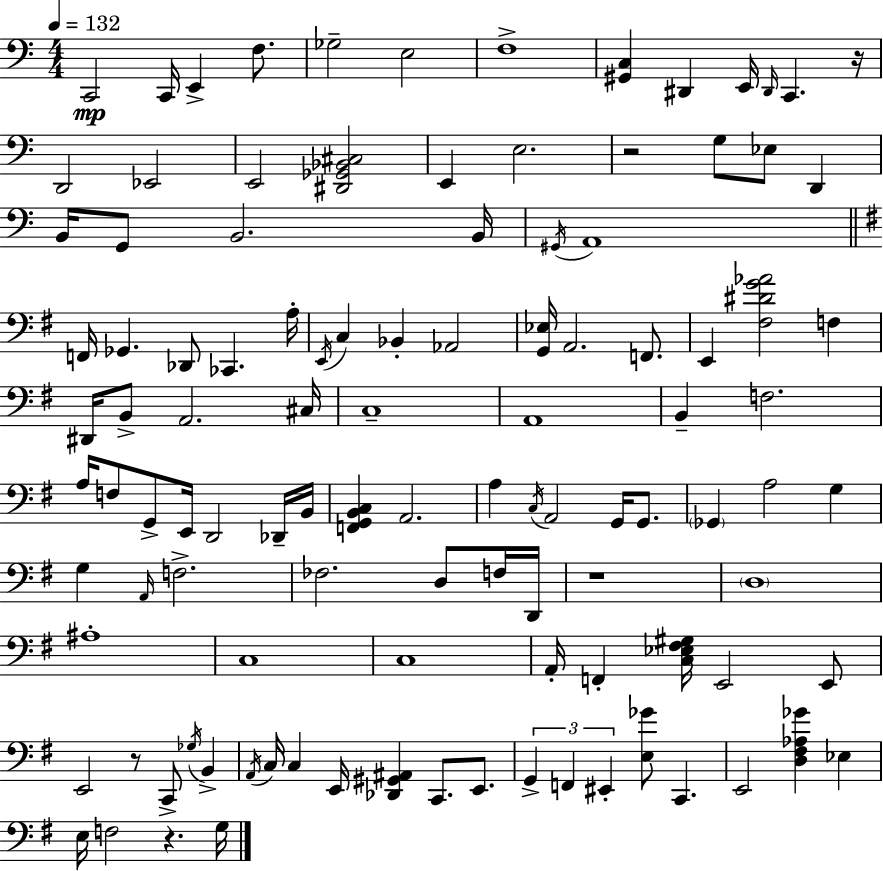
C2/h C2/s E2/q F3/e. Gb3/h E3/h F3/w [G#2,C3]/q D#2/q E2/s {D#2/s} C2/q. R/s D2/h Eb2/h E2/h [D#2,Gb2,Bb2,C#3]/h E2/q E3/h. R/h G3/e Eb3/e D2/q B2/s G2/e B2/h. B2/s {G#2/s} A2/w F2/s Gb2/q. Db2/e Cb2/q. A3/s {E2/s} C3/q Bb2/q Ab2/h [G2,Eb3]/s A2/h. F2/e. E2/q [F#3,D#4,G4,Ab4]/h F3/q D#2/s B2/e A2/h. C#3/s C3/w A2/w B2/q F3/h. A3/s F3/e G2/e E2/s D2/h Db2/s B2/s [F2,G2,B2,C3]/q A2/h. A3/q {C3/s} A2/h G2/s G2/e. Gb2/q A3/h G3/q G3/q {A2/s} F3/h. Fb3/h. D3/e F3/s D2/s R/w D3/w A#3/w C3/w C3/w A2/s F2/q [C3,Eb3,F#3,G#3]/s E2/h E2/e E2/h R/e C2/e {Gb3/s} B2/q {A2/s} C3/s C3/q E2/s [Db2,G#2,A#2]/q C2/e. E2/e. 3(G2/q F2/q E#2/q) [E3,Gb4]/e C2/q. E2/h [D3,F#3,Ab3,Gb4]/q Eb3/q E3/s F3/h R/q. G3/s